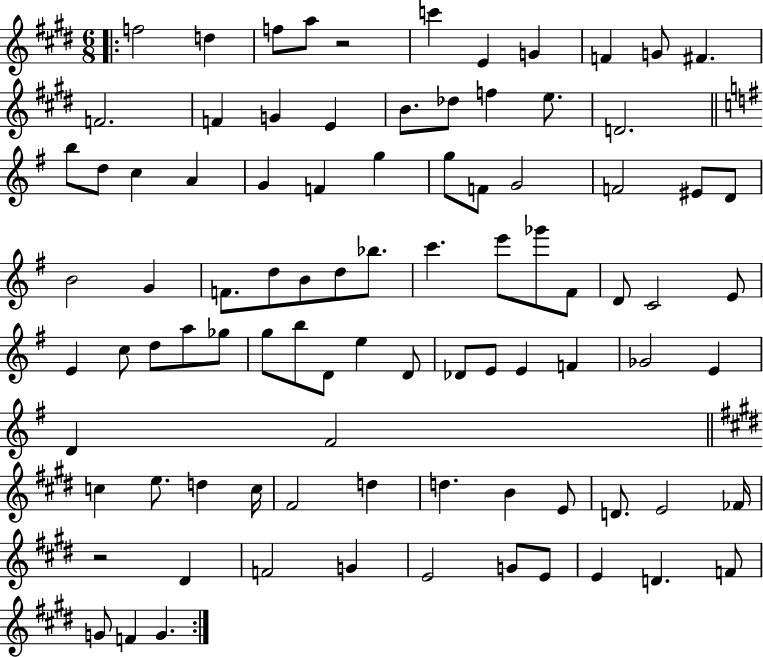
F5/h D5/q F5/e A5/e R/h C6/q E4/q G4/q F4/q G4/e F#4/q. F4/h. F4/q G4/q E4/q B4/e. Db5/e F5/q E5/e. D4/h. B5/e D5/e C5/q A4/q G4/q F4/q G5/q G5/e F4/e G4/h F4/h E#4/e D4/e B4/h G4/q F4/e. D5/e B4/e D5/e Bb5/e. C6/q. E6/e Gb6/e F#4/e D4/e C4/h E4/e E4/q C5/e D5/e A5/e Gb5/e G5/e B5/e D4/e E5/q D4/e Db4/e E4/e E4/q F4/q Gb4/h E4/q D4/q F#4/h C5/q E5/e. D5/q C5/s F#4/h D5/q D5/q. B4/q E4/e D4/e. E4/h Fb4/s R/h D#4/q F4/h G4/q E4/h G4/e E4/e E4/q D4/q. F4/e G4/e F4/q G4/q.